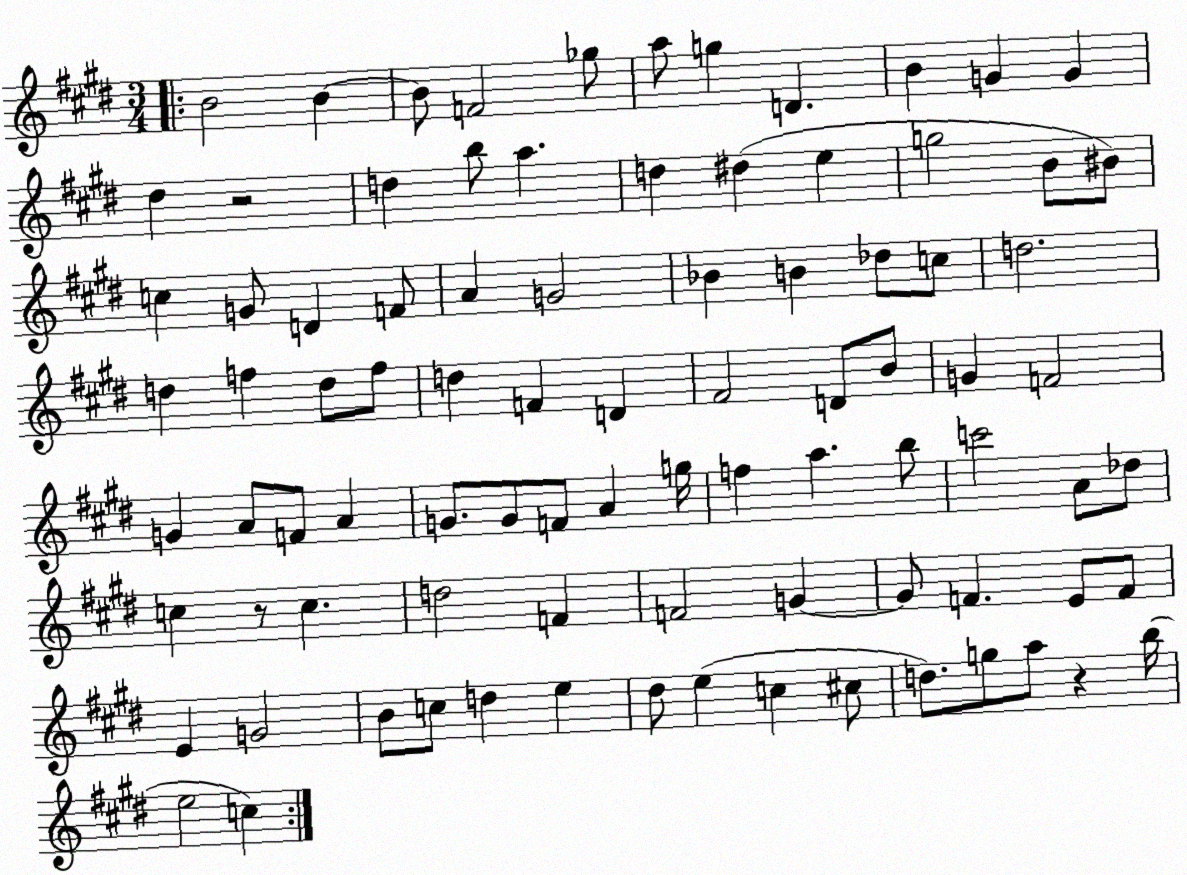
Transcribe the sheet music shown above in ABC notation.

X:1
T:
M:3/4
L:1/8
K:E
|: B4 B2- | B =F4 _g | a =g2 =D3 | B2 =G2 =G2 |
d2 z4 | =d2 b a3 | =d2 (^d2 e2 | =g4 B ^B) |
=c2 =G =D2 =F | A2 =G4 | _B2 =B2 _d =c | =d6 |
=d2 =f2 =d =f | =d2 =F2 =D2 | F4 =D B | =G2 =F4 |
=G2 A =F A2 | =G3/2 =G =F A2 =g/2 | =f2 a3 b | =c'4 A _d |
=c2 z =c3 | =d4 =F2 | =F4 =G2- | =G =F3 E =F |
E2 =G4 | B =c =d2 e2 | d (e2 =c2 ^c | =d3/2) =g a z2 (b/2 |
e4 =c2) :|